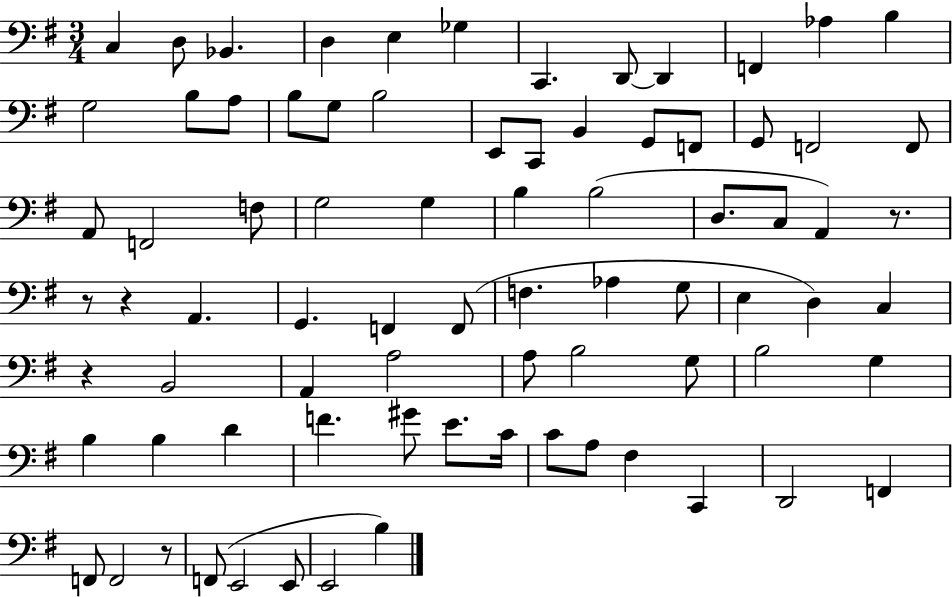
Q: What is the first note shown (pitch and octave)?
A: C3